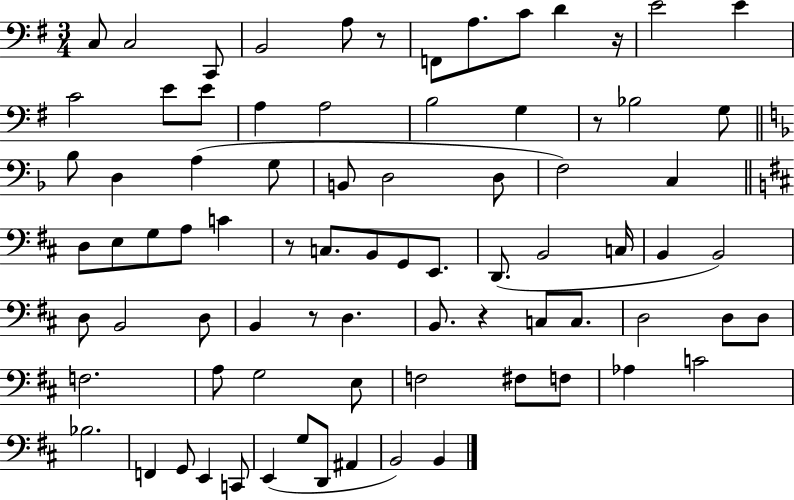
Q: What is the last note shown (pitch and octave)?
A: B2